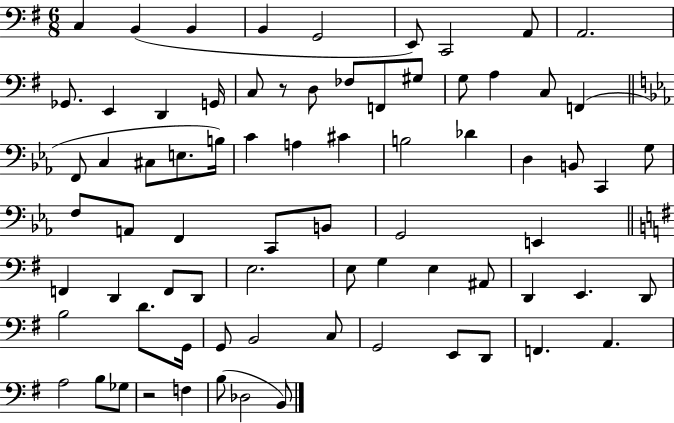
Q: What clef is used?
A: bass